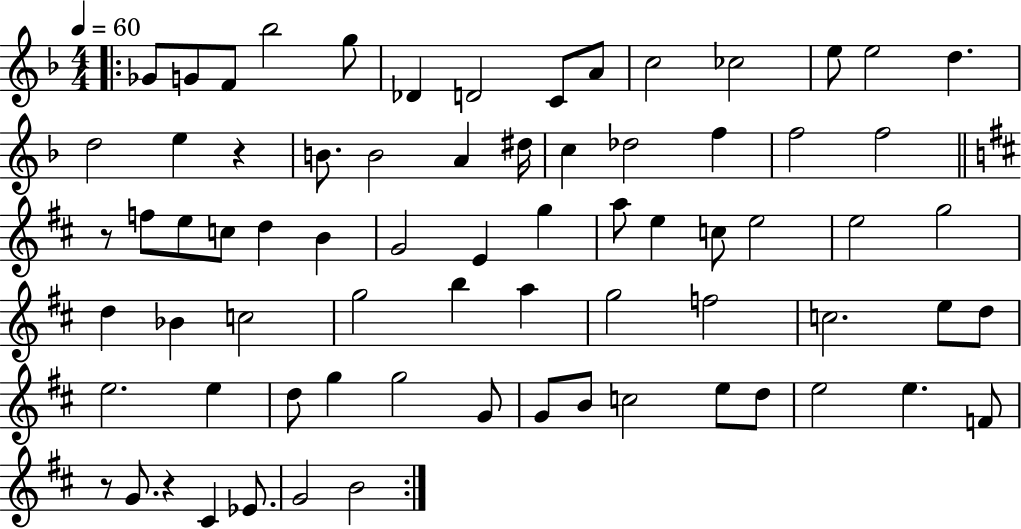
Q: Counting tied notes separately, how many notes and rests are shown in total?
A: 73